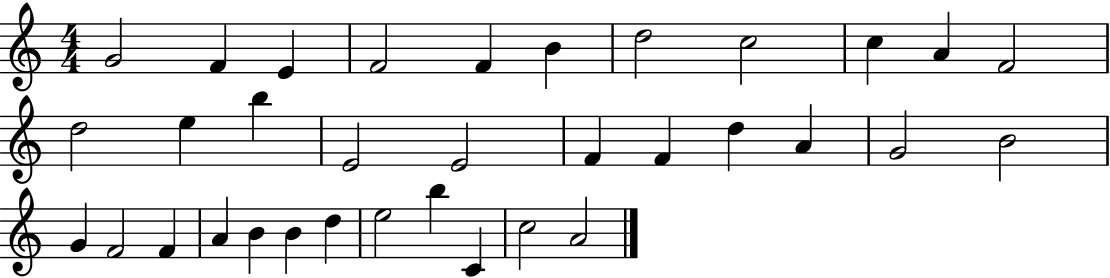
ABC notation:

X:1
T:
M:4/4
L:1/8
K:C
G4 F2 E2 | F4 F2 B2 | d4 c4 | c2 A2 F4 |
d4 e2 b2 | E4 E4 | F2 F2 d2 A2 | G4 B4 |
G2 F4 F2 | A2 B2 B2 d2 | e4 b2 C2 | c4 A4 |]